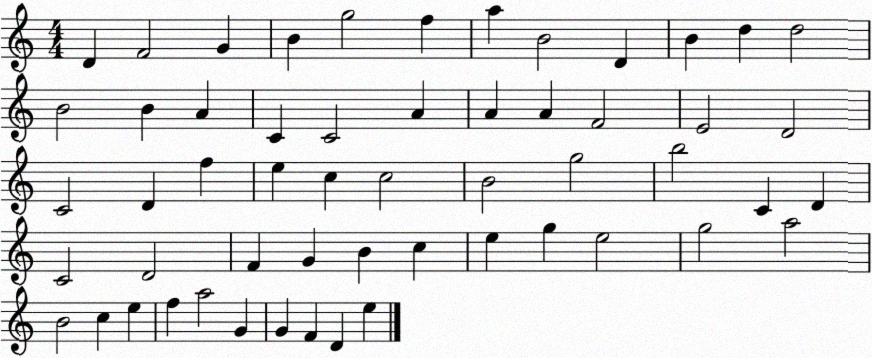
X:1
T:
M:4/4
L:1/8
K:C
D2 F4 G2 | B2 g4 f2 | a2 B4 D2 | B2 d2 d4 |
B4 B2 A2 | C2 C4 A2 | A2 A2 F4 | E4 D4 |
C4 D2 f2 | e2 c2 c4 | B4 g4 | b4 C2 D2 |
C4 D4 | F2 G2 B2 c2 | e2 g2 e4 | g4 a4 |
B4 c2 e2 | f2 a4 G2 | G2 F2 D2 e2 |]